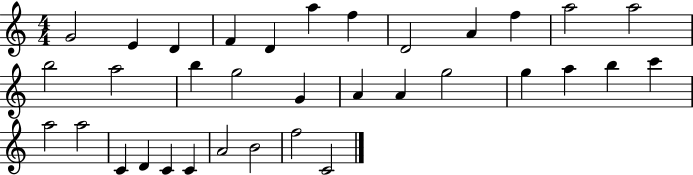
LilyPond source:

{
  \clef treble
  \numericTimeSignature
  \time 4/4
  \key c \major
  g'2 e'4 d'4 | f'4 d'4 a''4 f''4 | d'2 a'4 f''4 | a''2 a''2 | \break b''2 a''2 | b''4 g''2 g'4 | a'4 a'4 g''2 | g''4 a''4 b''4 c'''4 | \break a''2 a''2 | c'4 d'4 c'4 c'4 | a'2 b'2 | f''2 c'2 | \break \bar "|."
}